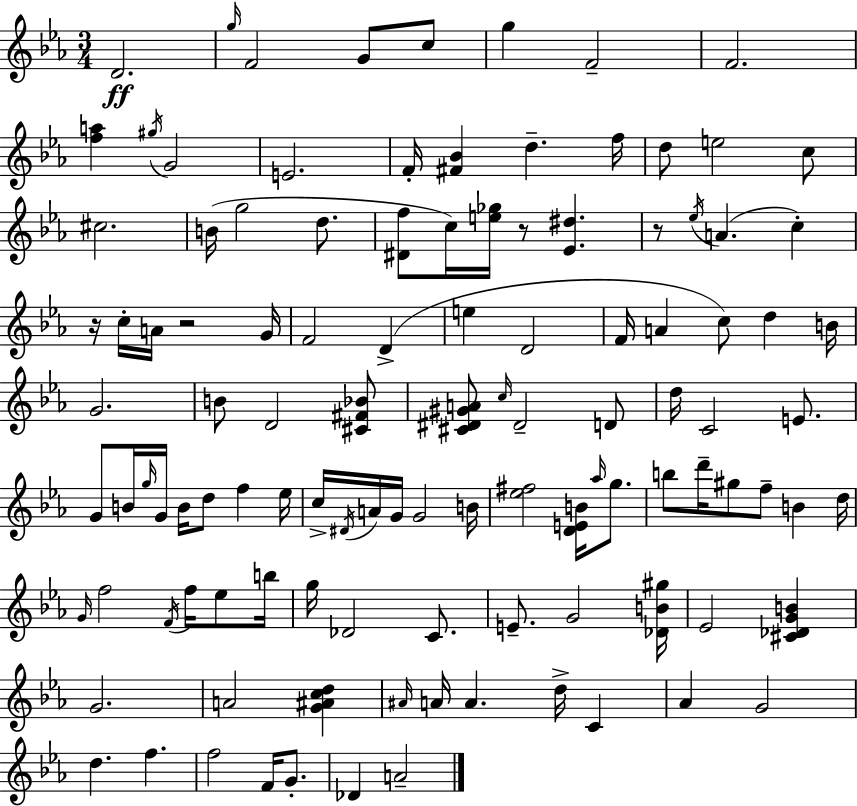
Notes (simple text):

D4/h. {G5/s} F4/h G4/e C5/e G5/q F4/h F4/h. [F5,A5]/q {G#5/s} G4/h E4/h. F4/s [F#4,Bb4]/q D5/q. F5/s D5/e E5/h C5/e C#5/h. B4/s G5/h D5/e. [D#4,F5]/e C5/s [E5,Gb5]/s R/e [Eb4,D#5]/q. R/e {Eb5/s} A4/q. C5/q R/s C5/s A4/s R/h G4/s F4/h D4/q E5/q D4/h F4/s A4/q C5/e D5/q B4/s G4/h. B4/e D4/h [C#4,F#4,Bb4]/e [C#4,D#4,G#4,A4]/e {C5/s} D#4/h D4/e D5/s C4/h E4/e. G4/e B4/s {G5/s} G4/s B4/s D5/e F5/q Eb5/s C5/s {D#4/s} A4/s G4/s G4/h B4/s [Eb5,F#5]/h [D4,E4,B4]/s {Ab5/s} G5/e. B5/e D6/s G#5/e F5/e B4/q D5/s {G4/s} F5/h {F4/s} F5/s Eb5/e B5/s G5/s Db4/h C4/e. E4/e. G4/h [Db4,B4,G#5]/s Eb4/h [C#4,Db4,G4,B4]/q G4/h. A4/h [G4,A#4,C5,D5]/q {A#4/s} A4/s A4/q. D5/s C4/q Ab4/q G4/h D5/q. F5/q. F5/h F4/s G4/e. Db4/q A4/h